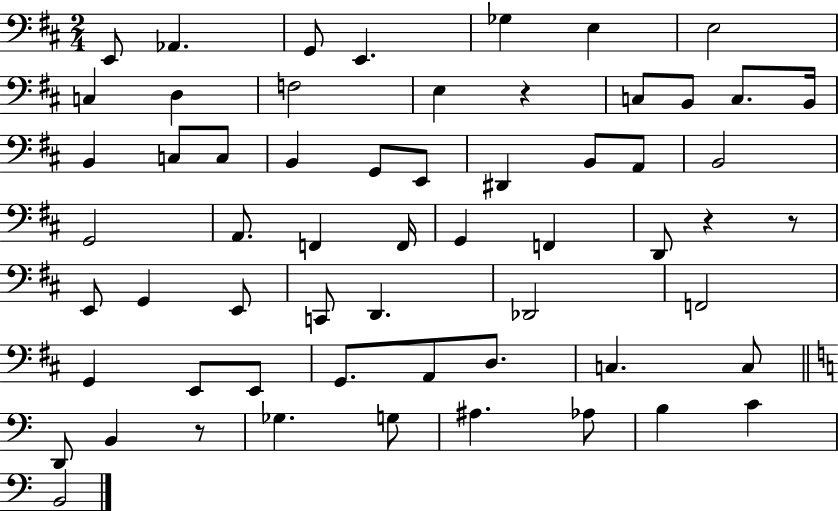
E2/e Ab2/q. G2/e E2/q. Gb3/q E3/q E3/h C3/q D3/q F3/h E3/q R/q C3/e B2/e C3/e. B2/s B2/q C3/e C3/e B2/q G2/e E2/e D#2/q B2/e A2/e B2/h G2/h A2/e. F2/q F2/s G2/q F2/q D2/e R/q R/e E2/e G2/q E2/e C2/e D2/q. Db2/h F2/h G2/q E2/e E2/e G2/e. A2/e D3/e. C3/q. C3/e D2/e B2/q R/e Gb3/q. G3/e A#3/q. Ab3/e B3/q C4/q B2/h